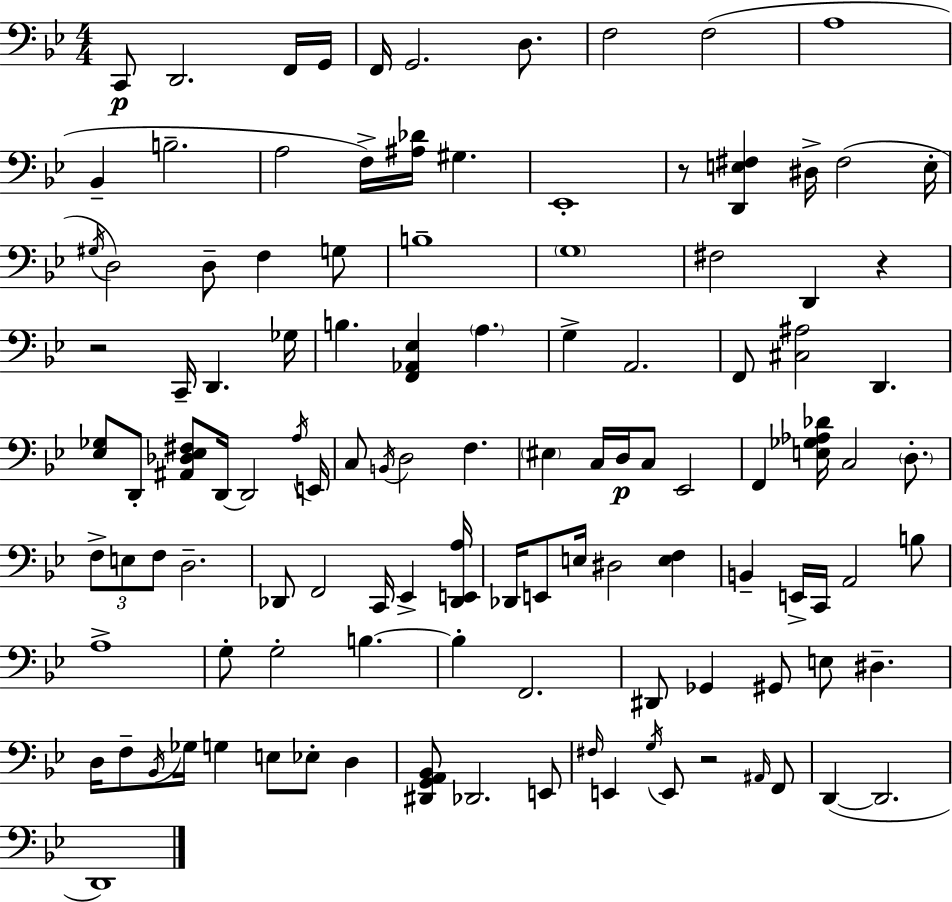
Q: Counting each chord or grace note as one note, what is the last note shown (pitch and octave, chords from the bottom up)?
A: D2